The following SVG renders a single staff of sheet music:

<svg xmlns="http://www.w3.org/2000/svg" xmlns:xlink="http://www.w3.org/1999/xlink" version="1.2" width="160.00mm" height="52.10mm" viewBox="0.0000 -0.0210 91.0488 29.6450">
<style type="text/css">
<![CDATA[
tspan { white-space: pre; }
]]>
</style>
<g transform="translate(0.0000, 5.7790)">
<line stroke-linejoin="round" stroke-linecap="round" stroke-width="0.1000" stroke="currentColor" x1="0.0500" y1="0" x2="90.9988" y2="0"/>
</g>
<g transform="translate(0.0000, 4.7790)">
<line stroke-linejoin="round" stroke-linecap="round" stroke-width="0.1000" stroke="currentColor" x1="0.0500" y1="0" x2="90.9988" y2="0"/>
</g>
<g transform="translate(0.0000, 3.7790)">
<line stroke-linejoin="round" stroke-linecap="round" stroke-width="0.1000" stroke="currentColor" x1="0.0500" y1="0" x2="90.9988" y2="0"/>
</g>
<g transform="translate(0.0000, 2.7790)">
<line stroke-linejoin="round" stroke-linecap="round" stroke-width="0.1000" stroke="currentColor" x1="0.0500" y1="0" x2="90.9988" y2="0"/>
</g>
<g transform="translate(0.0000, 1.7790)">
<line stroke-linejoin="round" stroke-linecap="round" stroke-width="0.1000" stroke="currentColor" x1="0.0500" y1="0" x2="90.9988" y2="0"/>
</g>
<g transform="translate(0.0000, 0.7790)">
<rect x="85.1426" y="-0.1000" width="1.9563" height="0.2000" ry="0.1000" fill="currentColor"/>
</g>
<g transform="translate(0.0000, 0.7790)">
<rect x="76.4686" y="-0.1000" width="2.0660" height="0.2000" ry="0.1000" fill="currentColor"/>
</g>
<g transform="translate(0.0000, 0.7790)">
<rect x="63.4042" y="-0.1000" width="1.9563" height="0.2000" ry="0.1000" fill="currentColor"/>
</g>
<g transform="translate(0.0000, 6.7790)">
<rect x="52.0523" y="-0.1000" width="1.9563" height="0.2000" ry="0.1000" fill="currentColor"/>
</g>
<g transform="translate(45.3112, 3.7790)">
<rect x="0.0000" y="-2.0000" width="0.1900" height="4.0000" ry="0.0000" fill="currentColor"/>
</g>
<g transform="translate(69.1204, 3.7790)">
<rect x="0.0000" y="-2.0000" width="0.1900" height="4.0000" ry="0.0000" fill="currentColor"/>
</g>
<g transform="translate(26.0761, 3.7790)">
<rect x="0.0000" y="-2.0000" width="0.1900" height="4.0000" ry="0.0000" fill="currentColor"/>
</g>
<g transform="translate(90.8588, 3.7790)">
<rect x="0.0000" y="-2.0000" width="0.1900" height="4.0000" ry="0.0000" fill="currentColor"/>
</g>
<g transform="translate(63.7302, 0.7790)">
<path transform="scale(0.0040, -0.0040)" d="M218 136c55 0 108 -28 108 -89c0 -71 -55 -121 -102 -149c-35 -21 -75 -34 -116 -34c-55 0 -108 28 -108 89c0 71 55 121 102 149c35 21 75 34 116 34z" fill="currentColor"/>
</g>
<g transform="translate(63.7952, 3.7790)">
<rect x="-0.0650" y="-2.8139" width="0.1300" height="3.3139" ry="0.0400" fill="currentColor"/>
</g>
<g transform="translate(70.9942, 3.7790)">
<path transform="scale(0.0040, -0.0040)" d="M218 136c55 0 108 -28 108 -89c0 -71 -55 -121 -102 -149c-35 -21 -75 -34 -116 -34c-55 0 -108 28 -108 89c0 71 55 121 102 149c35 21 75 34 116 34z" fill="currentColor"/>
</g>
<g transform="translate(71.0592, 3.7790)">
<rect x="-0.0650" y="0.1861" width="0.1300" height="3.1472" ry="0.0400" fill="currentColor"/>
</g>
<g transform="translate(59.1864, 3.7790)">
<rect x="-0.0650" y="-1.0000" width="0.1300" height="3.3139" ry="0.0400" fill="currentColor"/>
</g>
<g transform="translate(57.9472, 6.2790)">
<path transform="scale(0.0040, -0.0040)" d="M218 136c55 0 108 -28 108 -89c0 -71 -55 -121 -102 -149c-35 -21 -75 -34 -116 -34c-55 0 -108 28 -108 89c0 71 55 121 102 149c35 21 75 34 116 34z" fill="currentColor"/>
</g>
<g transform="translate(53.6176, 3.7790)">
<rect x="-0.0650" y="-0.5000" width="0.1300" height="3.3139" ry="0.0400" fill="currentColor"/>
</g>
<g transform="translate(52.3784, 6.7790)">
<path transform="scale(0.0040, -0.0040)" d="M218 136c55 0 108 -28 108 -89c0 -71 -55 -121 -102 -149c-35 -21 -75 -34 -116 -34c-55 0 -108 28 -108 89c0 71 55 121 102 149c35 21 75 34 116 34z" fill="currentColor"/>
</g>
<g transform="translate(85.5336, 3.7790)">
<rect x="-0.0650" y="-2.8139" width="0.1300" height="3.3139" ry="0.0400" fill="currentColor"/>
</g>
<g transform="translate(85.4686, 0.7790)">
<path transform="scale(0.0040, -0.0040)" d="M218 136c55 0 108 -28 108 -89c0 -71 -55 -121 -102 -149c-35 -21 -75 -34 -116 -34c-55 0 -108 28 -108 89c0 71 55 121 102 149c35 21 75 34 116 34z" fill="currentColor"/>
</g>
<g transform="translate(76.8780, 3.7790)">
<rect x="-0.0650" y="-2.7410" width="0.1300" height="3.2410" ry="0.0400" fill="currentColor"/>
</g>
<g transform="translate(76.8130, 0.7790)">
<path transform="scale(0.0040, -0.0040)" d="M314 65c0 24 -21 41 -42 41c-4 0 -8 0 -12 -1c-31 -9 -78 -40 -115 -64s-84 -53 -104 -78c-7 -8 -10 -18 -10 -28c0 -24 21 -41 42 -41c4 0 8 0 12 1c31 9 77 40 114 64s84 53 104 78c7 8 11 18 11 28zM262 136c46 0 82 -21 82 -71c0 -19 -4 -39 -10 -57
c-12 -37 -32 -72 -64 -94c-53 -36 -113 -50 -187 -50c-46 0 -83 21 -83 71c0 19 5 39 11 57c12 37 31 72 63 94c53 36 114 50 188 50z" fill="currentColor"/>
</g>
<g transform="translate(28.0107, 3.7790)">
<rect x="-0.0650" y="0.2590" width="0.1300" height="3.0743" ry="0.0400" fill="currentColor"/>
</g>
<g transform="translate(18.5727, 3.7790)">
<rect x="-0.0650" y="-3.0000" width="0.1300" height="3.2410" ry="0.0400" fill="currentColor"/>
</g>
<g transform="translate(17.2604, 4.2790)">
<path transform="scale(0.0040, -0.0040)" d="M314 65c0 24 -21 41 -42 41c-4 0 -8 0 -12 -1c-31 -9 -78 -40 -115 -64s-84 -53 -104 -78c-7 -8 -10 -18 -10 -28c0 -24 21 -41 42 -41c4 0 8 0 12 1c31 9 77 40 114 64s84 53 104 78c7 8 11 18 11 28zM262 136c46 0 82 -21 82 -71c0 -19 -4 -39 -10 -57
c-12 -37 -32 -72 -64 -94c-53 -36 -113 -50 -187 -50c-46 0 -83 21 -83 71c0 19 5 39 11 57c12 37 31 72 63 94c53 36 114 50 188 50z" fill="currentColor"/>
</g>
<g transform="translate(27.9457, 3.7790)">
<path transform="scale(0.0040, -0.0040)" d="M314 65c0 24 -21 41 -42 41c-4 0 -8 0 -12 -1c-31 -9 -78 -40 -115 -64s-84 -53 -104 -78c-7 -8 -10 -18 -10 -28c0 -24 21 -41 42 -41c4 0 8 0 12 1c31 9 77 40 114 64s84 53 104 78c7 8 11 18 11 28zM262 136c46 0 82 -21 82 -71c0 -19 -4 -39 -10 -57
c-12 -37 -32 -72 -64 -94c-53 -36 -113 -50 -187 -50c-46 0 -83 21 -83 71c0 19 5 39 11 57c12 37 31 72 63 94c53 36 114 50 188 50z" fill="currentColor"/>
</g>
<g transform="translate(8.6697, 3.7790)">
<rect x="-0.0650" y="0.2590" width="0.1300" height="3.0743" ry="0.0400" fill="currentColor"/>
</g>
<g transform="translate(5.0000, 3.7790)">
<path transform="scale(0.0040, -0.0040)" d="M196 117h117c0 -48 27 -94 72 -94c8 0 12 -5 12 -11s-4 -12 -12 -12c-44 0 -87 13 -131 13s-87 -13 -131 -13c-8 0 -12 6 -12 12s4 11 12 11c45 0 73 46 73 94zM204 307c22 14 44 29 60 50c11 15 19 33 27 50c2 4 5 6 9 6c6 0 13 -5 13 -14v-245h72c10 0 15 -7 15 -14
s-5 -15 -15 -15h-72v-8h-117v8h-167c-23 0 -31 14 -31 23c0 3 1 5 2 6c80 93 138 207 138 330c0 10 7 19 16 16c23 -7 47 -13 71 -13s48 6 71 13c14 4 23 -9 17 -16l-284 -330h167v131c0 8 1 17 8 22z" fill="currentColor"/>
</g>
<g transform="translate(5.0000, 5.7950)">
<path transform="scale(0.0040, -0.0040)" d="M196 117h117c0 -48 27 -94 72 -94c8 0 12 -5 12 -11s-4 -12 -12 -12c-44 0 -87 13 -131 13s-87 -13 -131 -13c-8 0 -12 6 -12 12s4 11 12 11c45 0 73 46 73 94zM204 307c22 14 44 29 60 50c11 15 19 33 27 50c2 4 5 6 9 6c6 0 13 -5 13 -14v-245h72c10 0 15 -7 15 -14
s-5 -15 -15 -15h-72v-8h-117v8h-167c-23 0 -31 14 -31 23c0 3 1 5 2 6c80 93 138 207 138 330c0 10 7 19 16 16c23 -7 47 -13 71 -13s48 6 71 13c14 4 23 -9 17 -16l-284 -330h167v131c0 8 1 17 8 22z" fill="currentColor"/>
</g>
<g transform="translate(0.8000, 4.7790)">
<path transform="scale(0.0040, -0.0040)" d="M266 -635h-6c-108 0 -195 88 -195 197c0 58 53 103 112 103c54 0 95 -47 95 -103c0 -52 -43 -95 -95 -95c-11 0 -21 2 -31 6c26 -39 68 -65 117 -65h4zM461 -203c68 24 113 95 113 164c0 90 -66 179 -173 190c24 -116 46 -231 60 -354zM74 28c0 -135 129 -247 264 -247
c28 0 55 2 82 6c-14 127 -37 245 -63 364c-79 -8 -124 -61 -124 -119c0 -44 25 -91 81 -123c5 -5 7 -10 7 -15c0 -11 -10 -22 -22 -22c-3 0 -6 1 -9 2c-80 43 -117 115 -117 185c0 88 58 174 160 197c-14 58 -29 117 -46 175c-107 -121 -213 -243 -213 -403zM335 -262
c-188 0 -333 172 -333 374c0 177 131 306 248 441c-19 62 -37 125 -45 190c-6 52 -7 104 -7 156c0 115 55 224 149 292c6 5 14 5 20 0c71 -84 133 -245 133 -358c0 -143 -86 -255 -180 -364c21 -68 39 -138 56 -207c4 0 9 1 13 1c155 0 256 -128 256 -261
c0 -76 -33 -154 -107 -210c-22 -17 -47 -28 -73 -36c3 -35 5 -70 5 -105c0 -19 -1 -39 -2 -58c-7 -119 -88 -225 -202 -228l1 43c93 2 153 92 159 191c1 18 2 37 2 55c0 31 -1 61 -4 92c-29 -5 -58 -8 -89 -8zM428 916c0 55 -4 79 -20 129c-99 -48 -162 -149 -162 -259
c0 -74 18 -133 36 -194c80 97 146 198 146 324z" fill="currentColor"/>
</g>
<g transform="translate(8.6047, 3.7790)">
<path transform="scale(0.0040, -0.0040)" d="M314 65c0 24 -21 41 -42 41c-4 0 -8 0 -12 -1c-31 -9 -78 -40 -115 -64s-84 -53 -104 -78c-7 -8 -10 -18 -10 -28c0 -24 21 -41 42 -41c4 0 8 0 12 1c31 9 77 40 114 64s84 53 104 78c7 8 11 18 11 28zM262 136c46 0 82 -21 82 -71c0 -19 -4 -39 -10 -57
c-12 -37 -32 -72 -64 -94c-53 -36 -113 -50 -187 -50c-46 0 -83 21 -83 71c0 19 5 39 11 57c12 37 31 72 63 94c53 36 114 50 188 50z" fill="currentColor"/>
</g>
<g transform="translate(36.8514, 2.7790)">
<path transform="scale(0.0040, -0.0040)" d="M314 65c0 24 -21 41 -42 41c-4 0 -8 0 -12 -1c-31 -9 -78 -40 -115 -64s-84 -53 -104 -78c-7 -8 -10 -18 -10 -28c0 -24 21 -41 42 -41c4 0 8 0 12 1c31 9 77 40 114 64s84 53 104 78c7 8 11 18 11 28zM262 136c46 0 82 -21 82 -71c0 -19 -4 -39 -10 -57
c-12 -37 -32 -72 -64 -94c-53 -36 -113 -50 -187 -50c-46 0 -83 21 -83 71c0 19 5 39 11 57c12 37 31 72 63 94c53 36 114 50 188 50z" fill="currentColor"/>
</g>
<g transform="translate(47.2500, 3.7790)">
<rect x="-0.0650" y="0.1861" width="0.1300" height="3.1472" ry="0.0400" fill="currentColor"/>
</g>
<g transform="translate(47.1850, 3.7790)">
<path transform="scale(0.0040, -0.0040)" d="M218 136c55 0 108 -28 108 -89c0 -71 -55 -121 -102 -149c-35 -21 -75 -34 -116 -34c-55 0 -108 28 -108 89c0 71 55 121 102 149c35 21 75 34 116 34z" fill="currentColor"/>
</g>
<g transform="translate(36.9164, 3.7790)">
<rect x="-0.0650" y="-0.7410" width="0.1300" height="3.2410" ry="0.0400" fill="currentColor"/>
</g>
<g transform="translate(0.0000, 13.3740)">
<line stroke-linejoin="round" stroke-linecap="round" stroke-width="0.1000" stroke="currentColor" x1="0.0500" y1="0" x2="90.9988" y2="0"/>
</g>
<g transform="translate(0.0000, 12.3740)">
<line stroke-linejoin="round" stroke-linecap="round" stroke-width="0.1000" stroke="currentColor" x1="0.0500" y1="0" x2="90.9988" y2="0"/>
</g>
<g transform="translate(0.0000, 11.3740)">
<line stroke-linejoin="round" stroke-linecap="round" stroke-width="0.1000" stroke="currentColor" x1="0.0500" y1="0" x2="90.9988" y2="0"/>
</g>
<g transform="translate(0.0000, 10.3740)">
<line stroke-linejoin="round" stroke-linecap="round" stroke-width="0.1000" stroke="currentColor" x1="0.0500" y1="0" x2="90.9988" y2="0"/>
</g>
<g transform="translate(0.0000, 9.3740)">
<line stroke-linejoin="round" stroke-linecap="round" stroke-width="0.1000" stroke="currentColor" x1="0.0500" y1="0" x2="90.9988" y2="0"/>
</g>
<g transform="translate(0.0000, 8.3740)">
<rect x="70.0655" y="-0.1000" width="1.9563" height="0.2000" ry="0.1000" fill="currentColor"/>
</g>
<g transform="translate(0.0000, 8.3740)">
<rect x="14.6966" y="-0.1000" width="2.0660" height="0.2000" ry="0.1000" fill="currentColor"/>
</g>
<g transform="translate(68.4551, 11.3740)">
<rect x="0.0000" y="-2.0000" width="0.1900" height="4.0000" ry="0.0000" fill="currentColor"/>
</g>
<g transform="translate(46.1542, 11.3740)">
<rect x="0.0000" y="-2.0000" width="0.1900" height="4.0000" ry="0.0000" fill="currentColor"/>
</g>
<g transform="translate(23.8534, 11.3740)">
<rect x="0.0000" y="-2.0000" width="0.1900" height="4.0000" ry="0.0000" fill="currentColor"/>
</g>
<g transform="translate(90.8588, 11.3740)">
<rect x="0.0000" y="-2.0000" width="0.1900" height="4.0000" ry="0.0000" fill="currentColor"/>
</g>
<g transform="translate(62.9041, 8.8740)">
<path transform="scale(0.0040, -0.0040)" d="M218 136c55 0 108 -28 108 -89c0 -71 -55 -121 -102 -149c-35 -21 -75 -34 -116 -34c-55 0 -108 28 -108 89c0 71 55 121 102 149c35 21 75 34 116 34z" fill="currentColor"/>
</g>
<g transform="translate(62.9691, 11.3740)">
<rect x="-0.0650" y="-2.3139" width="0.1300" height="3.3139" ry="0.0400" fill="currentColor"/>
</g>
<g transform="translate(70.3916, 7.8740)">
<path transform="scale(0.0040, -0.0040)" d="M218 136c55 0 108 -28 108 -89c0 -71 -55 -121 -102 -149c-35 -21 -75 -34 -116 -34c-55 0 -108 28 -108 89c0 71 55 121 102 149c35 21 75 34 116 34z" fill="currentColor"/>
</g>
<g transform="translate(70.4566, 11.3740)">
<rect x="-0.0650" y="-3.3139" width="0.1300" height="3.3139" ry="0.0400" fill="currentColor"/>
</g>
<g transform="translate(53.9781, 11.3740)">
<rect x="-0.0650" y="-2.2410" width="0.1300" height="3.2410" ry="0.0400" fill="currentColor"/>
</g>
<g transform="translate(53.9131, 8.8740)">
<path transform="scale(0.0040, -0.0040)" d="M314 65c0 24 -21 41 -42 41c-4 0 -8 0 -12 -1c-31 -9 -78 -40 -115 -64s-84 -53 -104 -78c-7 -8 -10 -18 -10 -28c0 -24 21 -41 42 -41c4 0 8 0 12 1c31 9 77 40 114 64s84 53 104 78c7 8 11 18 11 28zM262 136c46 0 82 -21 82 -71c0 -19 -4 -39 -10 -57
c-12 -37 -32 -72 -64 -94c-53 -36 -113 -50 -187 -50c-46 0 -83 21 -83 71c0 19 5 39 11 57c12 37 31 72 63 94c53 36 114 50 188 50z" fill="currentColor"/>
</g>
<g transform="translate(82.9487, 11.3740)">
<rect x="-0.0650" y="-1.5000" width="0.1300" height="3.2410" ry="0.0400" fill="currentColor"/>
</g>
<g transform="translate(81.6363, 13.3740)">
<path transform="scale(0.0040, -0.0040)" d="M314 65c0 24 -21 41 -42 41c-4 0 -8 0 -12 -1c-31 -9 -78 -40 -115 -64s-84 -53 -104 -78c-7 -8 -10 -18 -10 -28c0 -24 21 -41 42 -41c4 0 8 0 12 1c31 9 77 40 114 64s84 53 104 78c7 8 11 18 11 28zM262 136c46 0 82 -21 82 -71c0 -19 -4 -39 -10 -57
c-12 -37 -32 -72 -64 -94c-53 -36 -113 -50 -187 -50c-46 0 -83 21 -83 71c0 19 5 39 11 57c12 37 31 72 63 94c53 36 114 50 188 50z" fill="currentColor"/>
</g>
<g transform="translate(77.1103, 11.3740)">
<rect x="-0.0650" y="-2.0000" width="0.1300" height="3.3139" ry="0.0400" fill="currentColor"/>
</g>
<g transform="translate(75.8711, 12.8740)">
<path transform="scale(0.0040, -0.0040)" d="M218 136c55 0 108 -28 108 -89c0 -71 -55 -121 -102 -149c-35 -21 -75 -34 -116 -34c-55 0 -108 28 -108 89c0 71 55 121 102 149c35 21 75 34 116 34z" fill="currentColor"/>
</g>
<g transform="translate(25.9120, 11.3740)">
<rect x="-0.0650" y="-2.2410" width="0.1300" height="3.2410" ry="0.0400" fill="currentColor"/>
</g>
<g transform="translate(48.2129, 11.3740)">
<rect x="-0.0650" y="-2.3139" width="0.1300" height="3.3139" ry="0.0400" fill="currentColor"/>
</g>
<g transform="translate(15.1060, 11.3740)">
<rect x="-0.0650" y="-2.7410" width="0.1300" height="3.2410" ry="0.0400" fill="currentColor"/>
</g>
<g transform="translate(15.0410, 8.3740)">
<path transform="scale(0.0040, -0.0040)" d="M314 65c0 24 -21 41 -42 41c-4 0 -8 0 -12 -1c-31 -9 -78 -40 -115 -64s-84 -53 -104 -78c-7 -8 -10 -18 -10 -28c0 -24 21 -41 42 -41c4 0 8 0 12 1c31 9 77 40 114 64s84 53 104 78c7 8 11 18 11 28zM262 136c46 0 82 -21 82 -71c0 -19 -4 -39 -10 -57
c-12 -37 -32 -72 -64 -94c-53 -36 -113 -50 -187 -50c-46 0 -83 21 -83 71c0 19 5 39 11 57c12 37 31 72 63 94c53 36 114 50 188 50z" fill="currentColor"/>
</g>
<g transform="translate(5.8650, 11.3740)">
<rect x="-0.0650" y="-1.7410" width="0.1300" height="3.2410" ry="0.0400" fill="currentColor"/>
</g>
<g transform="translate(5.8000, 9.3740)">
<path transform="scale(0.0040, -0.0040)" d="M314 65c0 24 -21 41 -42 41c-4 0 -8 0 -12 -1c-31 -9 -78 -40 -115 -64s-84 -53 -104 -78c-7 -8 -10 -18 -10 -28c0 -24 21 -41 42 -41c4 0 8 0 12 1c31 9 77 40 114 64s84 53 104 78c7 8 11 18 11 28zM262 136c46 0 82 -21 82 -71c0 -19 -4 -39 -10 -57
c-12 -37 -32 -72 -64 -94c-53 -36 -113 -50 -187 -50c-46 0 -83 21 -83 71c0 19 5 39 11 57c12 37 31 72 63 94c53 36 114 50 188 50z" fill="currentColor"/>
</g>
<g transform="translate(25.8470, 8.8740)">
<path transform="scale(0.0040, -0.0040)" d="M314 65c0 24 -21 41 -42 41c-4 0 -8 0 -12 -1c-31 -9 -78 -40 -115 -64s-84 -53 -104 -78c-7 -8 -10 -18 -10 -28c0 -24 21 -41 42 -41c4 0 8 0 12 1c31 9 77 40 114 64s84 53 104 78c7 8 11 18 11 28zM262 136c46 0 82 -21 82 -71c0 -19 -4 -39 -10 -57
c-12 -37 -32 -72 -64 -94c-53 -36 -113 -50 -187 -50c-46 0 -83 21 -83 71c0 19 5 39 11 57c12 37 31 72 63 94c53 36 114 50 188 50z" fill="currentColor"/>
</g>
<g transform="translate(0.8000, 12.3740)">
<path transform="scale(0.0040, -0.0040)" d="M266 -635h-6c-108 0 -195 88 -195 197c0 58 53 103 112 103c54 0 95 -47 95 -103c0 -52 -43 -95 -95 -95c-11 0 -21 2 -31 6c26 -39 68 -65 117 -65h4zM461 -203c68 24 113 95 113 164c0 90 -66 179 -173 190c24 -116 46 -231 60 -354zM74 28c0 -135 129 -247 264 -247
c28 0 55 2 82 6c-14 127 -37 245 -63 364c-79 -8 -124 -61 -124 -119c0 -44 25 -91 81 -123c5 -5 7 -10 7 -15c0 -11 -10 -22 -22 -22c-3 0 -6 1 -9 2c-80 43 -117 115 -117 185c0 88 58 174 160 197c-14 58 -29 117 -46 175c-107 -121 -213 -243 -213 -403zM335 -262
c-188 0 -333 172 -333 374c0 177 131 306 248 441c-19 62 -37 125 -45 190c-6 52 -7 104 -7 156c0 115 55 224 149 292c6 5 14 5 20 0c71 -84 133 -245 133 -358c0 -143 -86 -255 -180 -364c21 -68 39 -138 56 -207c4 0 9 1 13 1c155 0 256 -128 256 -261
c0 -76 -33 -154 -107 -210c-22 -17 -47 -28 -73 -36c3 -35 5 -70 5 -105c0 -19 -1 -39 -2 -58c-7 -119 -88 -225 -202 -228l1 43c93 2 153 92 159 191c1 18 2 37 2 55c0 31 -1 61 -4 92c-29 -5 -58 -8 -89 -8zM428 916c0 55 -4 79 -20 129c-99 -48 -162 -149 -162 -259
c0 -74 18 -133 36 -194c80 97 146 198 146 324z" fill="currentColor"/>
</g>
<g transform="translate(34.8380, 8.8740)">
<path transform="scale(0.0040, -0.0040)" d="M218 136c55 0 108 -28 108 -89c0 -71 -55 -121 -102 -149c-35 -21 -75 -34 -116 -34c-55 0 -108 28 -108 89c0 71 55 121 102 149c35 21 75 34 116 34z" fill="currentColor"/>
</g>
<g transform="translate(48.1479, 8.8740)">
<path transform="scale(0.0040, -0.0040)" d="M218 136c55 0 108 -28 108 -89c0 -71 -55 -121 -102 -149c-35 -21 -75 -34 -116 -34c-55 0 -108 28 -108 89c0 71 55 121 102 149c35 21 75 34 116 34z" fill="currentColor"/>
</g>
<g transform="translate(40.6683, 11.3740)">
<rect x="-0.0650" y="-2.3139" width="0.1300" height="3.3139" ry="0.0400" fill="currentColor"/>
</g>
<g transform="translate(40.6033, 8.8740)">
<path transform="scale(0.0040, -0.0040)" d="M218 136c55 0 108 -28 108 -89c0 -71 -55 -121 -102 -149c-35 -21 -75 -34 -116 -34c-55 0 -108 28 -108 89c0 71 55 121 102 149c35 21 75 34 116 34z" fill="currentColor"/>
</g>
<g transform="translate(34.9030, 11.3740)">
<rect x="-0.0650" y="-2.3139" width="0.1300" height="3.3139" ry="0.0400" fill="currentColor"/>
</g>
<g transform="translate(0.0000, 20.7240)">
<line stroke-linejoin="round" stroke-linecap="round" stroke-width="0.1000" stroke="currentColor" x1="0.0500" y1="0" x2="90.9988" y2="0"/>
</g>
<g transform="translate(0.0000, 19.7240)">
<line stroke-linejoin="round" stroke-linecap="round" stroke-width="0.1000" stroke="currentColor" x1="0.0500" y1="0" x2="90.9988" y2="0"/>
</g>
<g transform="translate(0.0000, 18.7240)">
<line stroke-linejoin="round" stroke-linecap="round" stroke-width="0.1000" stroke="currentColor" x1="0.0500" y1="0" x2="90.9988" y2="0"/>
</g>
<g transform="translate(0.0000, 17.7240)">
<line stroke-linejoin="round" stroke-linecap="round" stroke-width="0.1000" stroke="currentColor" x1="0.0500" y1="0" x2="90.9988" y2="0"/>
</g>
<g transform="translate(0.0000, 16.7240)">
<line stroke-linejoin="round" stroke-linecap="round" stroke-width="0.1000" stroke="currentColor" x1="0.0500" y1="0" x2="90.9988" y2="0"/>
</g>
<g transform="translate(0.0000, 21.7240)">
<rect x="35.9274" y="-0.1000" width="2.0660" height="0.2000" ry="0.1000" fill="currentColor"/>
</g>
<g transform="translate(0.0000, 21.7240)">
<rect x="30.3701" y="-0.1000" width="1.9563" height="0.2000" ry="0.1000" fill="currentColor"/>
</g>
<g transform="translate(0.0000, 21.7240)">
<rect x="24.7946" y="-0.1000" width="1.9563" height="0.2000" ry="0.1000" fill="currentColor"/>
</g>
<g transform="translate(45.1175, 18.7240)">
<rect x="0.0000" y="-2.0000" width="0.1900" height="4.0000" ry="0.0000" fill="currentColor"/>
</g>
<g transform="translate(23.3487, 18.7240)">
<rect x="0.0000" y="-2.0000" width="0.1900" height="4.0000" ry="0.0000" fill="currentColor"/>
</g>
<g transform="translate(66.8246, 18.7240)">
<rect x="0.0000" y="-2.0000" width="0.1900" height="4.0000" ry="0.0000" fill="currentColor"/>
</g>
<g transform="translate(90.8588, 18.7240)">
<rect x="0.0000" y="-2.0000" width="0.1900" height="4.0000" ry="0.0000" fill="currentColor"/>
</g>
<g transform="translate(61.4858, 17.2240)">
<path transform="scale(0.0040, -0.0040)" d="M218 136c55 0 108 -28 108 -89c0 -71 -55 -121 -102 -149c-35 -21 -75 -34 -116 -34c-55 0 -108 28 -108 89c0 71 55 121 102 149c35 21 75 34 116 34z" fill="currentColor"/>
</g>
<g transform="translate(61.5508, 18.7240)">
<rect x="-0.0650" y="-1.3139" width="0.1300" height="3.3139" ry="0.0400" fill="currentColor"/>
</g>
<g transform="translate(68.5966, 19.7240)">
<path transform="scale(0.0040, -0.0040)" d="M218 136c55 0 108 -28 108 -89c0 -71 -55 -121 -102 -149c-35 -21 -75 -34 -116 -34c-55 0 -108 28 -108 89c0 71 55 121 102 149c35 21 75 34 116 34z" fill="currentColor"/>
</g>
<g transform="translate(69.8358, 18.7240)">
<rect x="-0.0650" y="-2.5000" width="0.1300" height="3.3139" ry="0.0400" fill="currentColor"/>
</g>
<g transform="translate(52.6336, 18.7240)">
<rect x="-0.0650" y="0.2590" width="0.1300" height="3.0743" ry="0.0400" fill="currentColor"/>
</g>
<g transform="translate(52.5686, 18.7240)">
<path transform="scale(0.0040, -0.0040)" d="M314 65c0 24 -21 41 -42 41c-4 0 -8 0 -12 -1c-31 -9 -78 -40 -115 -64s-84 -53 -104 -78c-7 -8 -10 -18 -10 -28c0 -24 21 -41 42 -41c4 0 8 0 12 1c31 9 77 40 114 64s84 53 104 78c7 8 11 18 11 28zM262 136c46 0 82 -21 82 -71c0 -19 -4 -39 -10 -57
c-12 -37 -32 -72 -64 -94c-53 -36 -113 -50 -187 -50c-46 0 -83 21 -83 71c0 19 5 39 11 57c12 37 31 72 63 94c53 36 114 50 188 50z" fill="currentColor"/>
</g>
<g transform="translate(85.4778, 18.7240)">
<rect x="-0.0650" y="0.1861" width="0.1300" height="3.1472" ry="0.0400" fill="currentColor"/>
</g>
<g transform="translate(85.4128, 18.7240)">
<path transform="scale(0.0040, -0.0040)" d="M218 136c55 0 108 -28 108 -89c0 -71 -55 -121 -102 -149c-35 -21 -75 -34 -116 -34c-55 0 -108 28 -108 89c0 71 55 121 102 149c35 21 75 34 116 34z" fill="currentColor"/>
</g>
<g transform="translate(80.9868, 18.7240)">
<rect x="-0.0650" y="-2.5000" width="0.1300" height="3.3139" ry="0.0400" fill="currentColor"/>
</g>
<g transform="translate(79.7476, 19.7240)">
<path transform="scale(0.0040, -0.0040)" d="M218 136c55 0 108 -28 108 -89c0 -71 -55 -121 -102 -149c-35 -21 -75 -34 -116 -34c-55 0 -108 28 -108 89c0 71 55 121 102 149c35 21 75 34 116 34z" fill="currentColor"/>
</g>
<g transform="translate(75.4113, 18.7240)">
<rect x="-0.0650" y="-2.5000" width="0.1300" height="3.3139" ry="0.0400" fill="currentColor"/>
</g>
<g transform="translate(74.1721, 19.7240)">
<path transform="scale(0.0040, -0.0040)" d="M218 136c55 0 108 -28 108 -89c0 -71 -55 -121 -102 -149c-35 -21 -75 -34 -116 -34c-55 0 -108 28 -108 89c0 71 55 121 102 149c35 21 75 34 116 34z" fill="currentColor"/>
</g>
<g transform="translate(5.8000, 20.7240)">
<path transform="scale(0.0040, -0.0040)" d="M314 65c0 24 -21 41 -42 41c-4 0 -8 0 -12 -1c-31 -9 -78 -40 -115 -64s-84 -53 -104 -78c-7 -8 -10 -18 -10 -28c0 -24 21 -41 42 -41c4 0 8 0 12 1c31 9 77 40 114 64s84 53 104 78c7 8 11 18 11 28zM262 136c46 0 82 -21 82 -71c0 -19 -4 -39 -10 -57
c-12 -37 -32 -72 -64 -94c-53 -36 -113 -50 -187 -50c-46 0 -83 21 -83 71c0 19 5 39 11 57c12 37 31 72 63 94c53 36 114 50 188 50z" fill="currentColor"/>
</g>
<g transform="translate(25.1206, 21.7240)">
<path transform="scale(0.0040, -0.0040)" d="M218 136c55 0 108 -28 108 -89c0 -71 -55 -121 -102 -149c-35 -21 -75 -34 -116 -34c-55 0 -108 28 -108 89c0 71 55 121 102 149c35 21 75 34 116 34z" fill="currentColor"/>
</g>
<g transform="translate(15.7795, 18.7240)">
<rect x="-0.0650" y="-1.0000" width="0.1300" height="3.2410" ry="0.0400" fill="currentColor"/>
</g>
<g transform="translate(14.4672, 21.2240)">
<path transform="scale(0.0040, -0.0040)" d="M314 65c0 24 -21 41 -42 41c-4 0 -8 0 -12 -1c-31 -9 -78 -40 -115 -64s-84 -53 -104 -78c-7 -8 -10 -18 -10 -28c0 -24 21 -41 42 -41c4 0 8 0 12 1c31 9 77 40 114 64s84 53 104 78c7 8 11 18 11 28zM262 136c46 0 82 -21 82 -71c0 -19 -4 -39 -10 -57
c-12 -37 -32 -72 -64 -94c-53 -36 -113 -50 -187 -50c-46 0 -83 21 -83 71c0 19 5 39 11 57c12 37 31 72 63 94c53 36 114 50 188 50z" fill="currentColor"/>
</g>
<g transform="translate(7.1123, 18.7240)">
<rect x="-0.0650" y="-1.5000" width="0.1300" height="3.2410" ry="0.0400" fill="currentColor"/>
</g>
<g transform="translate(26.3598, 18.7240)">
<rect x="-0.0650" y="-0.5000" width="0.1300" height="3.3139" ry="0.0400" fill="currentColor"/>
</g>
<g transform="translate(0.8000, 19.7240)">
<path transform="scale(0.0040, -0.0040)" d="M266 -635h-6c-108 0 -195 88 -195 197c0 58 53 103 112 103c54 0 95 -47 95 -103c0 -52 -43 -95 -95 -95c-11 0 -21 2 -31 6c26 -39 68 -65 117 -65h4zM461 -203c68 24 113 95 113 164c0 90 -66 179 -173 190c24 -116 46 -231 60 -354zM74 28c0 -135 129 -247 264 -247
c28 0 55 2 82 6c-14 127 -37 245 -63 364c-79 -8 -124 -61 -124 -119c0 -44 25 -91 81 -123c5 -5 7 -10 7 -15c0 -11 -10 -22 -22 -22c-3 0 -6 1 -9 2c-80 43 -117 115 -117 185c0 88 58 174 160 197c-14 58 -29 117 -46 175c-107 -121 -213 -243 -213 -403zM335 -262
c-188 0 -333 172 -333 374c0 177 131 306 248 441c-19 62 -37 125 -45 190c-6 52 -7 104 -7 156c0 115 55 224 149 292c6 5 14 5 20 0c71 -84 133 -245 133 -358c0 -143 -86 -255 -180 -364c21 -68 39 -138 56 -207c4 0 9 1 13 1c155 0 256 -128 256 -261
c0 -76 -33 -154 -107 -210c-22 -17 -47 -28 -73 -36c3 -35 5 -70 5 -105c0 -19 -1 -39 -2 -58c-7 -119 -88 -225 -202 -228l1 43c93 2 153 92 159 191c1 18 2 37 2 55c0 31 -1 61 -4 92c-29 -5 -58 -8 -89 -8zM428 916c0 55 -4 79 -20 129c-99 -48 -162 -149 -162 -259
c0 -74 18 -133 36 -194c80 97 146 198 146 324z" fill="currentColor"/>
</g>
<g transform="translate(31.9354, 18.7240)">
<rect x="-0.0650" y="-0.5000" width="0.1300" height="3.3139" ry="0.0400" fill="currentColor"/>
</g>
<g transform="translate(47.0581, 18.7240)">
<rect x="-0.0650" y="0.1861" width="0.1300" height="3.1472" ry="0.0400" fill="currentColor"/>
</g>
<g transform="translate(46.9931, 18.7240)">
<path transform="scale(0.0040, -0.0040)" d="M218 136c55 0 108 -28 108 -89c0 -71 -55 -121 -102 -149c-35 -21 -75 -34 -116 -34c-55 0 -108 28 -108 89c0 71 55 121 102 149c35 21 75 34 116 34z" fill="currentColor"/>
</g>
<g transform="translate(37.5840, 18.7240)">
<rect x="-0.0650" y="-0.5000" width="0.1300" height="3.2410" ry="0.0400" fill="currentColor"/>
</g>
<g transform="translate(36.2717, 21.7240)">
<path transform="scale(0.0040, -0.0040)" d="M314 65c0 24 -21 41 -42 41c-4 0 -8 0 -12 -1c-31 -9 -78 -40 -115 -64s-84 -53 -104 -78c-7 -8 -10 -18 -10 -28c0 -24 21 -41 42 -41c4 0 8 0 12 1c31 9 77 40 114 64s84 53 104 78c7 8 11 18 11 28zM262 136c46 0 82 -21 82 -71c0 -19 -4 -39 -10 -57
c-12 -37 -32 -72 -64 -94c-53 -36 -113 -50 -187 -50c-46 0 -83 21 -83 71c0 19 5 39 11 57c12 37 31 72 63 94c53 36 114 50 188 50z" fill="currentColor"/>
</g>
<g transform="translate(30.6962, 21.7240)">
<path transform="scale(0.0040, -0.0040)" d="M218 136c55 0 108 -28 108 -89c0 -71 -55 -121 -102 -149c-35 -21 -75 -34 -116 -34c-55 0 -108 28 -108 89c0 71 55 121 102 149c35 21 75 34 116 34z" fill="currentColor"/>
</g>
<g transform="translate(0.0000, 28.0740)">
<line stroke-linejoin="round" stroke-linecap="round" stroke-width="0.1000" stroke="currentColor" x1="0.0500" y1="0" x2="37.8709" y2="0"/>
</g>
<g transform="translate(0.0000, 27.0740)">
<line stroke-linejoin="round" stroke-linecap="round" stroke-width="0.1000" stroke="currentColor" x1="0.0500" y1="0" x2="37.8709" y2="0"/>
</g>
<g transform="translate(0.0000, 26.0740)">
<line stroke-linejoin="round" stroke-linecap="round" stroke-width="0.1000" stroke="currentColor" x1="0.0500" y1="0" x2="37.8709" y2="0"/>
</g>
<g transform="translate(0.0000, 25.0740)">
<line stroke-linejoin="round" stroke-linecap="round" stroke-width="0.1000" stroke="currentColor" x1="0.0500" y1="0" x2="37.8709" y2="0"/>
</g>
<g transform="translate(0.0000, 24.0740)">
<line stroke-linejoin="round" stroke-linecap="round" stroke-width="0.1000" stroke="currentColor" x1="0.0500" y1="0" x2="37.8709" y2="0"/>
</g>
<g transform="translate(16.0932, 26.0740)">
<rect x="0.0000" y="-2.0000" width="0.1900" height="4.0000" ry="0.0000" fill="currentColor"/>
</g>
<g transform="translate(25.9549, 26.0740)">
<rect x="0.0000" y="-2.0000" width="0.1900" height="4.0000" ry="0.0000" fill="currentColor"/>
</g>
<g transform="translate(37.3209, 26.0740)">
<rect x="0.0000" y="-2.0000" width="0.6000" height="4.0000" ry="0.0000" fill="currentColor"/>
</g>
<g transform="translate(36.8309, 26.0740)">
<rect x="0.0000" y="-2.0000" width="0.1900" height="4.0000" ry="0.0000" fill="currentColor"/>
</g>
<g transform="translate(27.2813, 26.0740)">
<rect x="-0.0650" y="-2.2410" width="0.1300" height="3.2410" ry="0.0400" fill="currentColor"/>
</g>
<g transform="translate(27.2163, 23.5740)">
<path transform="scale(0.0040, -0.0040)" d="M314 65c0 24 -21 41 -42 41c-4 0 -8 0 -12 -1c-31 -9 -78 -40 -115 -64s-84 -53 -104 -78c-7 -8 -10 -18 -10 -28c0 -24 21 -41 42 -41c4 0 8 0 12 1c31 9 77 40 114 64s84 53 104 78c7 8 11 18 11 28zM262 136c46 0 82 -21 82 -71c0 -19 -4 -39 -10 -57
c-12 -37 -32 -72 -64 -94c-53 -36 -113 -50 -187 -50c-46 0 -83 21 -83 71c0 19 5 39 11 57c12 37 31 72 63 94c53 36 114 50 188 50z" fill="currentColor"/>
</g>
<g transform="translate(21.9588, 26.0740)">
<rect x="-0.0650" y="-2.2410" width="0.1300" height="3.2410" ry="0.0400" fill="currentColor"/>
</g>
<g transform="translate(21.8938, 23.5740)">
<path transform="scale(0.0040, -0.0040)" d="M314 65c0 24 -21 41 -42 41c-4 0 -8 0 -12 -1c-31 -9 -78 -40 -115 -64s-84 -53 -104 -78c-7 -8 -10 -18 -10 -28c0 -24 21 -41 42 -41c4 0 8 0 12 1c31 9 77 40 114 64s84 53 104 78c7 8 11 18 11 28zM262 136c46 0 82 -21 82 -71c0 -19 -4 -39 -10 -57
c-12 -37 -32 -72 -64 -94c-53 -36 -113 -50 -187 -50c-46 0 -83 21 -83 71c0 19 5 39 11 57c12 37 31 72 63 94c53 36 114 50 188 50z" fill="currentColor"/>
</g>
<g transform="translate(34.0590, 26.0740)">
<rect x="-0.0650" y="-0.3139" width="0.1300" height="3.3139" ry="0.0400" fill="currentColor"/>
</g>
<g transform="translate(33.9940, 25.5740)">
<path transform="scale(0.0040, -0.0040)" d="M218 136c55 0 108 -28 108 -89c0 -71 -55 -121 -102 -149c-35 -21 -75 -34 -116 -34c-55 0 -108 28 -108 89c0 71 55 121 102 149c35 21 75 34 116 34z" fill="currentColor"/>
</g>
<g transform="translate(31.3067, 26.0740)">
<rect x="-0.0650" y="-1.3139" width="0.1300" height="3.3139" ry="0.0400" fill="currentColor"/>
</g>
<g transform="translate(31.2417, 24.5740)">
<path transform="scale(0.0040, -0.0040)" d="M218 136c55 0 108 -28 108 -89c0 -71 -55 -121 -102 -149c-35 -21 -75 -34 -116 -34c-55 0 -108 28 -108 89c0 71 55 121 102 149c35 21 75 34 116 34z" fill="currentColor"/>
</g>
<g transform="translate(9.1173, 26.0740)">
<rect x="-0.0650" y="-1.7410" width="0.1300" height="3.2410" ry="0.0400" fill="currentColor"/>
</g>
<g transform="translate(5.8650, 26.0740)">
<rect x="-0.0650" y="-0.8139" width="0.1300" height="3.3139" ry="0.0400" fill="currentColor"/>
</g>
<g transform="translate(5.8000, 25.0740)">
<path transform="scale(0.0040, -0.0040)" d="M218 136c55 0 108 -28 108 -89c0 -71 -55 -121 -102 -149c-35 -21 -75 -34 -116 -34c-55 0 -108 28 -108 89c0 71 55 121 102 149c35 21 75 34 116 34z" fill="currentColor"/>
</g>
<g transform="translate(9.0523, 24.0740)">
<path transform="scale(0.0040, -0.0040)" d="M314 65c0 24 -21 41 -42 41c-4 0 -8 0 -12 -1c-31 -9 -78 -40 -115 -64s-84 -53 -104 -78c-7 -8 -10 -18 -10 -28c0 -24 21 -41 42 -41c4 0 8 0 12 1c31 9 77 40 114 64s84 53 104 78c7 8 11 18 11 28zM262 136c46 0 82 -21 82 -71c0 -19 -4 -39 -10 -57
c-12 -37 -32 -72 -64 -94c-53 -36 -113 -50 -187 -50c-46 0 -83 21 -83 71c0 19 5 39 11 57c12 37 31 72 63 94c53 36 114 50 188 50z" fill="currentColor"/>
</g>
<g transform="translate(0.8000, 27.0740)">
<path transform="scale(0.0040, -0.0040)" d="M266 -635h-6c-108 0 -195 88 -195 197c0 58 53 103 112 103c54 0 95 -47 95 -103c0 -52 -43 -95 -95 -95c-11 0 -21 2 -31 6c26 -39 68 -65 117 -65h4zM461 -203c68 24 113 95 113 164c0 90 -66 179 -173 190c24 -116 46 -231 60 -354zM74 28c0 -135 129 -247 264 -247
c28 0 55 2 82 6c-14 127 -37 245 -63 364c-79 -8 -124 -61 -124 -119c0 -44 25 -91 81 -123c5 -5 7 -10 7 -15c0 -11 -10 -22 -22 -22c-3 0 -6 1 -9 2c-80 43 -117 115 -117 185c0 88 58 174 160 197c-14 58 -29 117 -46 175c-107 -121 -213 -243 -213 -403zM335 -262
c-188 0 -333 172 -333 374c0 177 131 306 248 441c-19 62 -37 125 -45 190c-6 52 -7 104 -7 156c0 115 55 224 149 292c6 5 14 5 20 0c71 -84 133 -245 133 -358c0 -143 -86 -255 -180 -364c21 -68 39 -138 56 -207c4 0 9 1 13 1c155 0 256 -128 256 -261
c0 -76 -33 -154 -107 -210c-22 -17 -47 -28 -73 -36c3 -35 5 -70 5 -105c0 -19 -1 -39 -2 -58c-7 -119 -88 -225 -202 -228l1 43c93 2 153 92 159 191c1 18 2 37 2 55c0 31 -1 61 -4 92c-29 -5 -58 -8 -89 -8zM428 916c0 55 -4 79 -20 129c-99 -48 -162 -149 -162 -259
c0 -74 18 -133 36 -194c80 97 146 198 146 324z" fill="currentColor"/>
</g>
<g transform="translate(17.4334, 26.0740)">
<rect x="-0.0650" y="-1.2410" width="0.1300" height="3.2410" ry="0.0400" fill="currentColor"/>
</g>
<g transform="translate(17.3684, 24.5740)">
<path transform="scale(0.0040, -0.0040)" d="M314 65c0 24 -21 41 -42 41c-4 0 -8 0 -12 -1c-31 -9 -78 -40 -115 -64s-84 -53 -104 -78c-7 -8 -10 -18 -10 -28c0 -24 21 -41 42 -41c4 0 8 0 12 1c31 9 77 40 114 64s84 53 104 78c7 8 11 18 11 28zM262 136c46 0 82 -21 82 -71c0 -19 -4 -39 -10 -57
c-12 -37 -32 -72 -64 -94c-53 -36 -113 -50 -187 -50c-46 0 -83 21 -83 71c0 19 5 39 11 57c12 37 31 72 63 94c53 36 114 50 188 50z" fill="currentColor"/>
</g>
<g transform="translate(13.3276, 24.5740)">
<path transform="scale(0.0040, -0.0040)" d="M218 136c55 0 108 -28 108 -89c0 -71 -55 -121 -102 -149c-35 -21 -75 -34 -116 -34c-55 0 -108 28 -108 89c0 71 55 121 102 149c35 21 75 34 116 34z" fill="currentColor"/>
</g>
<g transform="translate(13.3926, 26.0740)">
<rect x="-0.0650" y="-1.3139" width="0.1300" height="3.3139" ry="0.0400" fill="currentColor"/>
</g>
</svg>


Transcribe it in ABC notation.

X:1
T:
M:4/4
L:1/8
K:C
B4 A4 | B4 d4 | B2 C2 D2 a2 | B2 a4 a2 |
f4 a4 | g4 g2 g2 | g2 g4 g2 | b2 F2 E4 |
E4 D4 | C2 C2 C4 | B2 B4 e2 | G2 G2 G2 B2 |
d2 f4 e2 | e4 g4 | g4 e2 c2 |]